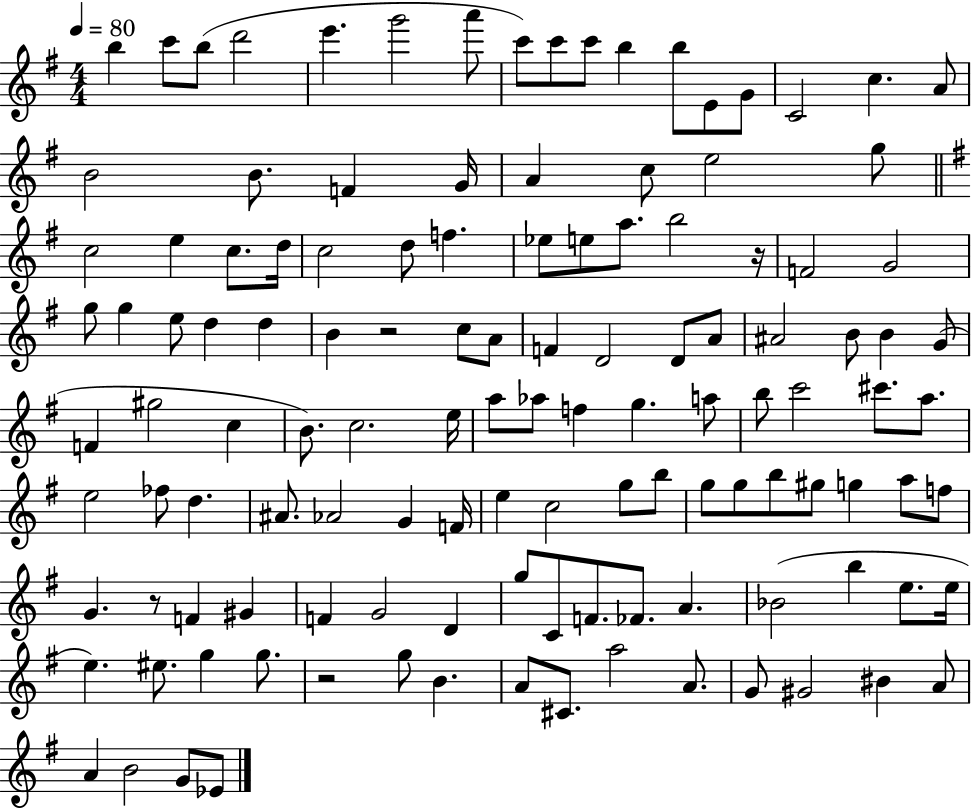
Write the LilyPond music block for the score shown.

{
  \clef treble
  \numericTimeSignature
  \time 4/4
  \key g \major
  \tempo 4 = 80
  b''4 c'''8 b''8( d'''2 | e'''4. g'''2 a'''8 | c'''8) c'''8 c'''8 b''4 b''8 e'8 g'8 | c'2 c''4. a'8 | \break b'2 b'8. f'4 g'16 | a'4 c''8 e''2 g''8 | \bar "||" \break \key e \minor c''2 e''4 c''8. d''16 | c''2 d''8 f''4. | ees''8 e''8 a''8. b''2 r16 | f'2 g'2 | \break g''8 g''4 e''8 d''4 d''4 | b'4 r2 c''8 a'8 | f'4 d'2 d'8 a'8 | ais'2 b'8 b'4 g'8( | \break f'4 gis''2 c''4 | b'8.) c''2. e''16 | a''8 aes''8 f''4 g''4. a''8 | b''8 c'''2 cis'''8. a''8. | \break e''2 fes''8 d''4. | ais'8. aes'2 g'4 f'16 | e''4 c''2 g''8 b''8 | g''8 g''8 b''8 gis''8 g''4 a''8 f''8 | \break g'4. r8 f'4 gis'4 | f'4 g'2 d'4 | g''8 c'8 f'8. fes'8. a'4. | bes'2( b''4 e''8. e''16 | \break e''4.) eis''8. g''4 g''8. | r2 g''8 b'4. | a'8 cis'8. a''2 a'8. | g'8 gis'2 bis'4 a'8 | \break a'4 b'2 g'8 ees'8 | \bar "|."
}